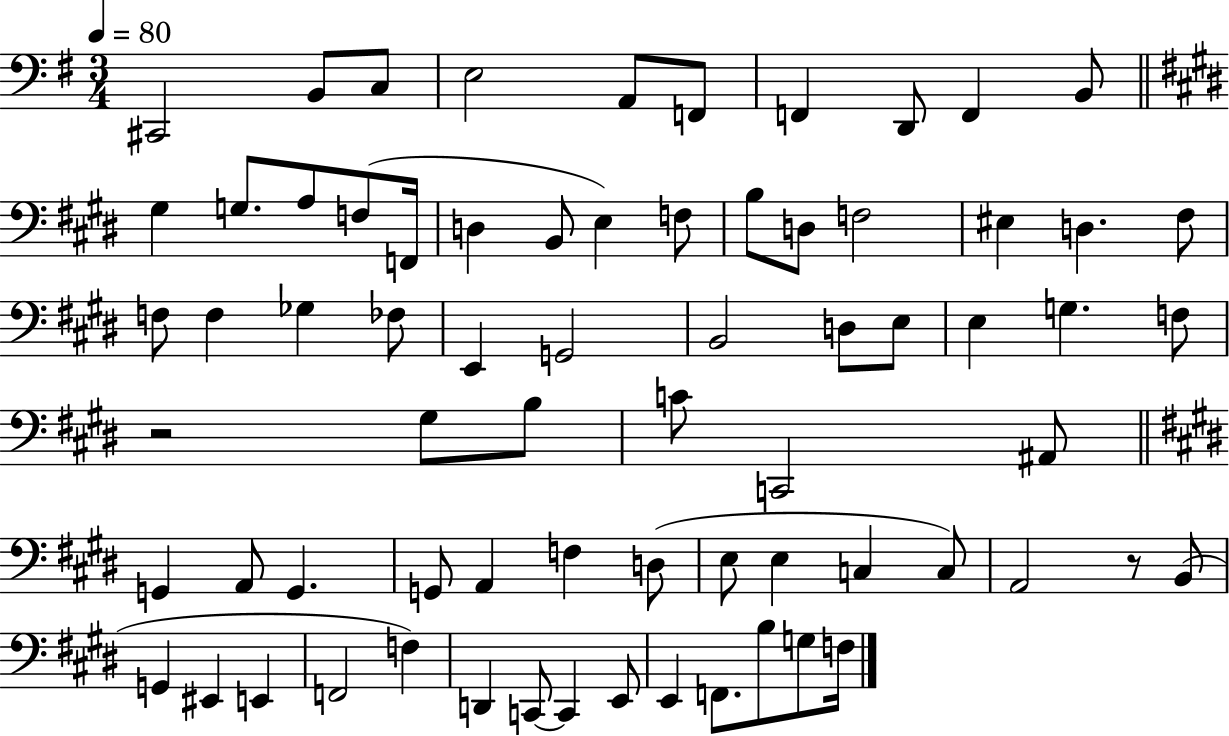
C#2/h B2/e C3/e E3/h A2/e F2/e F2/q D2/e F2/q B2/e G#3/q G3/e. A3/e F3/e F2/s D3/q B2/e E3/q F3/e B3/e D3/e F3/h E#3/q D3/q. F#3/e F3/e F3/q Gb3/q Fb3/e E2/q G2/h B2/h D3/e E3/e E3/q G3/q. F3/e R/h G#3/e B3/e C4/e C2/h A#2/e G2/q A2/e G2/q. G2/e A2/q F3/q D3/e E3/e E3/q C3/q C3/e A2/h R/e B2/e G2/q E#2/q E2/q F2/h F3/q D2/q C2/e C2/q E2/e E2/q F2/e. B3/e G3/e F3/s